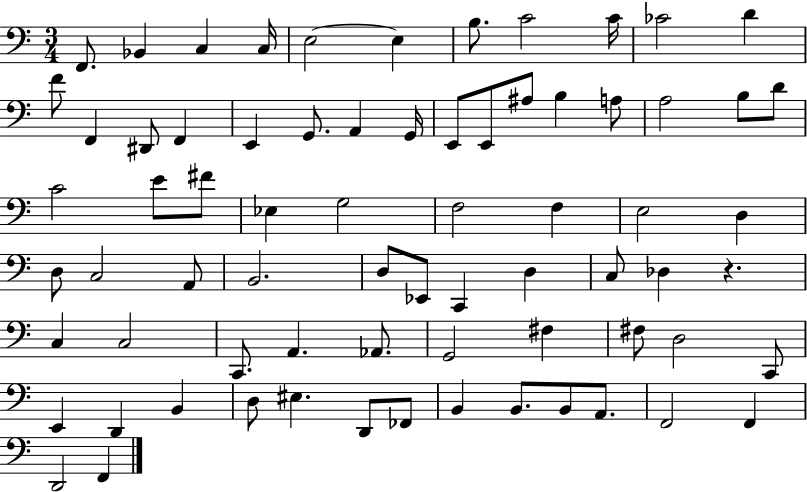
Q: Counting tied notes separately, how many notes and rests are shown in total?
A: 72